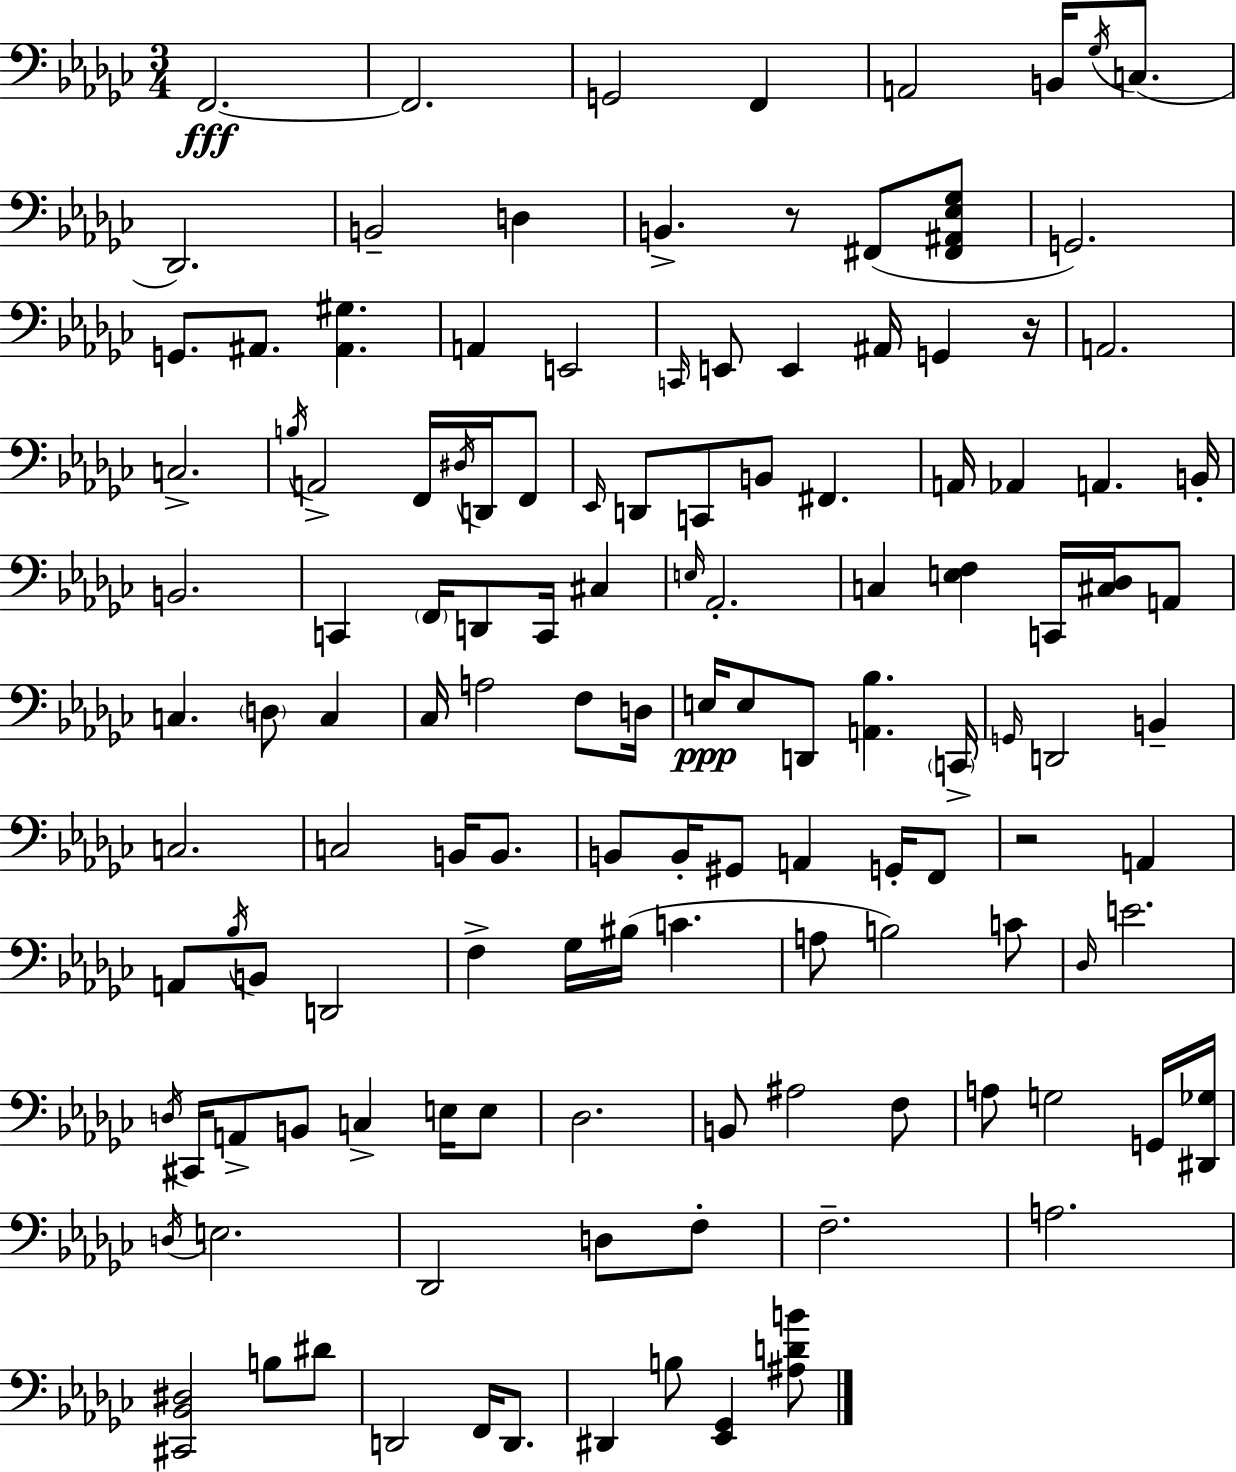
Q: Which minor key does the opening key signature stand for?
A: Eb minor